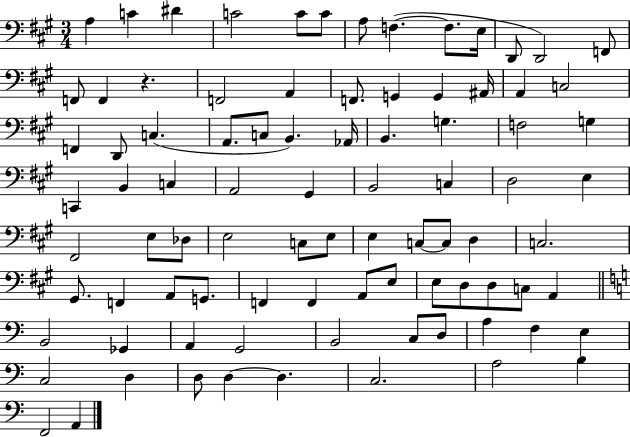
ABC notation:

X:1
T:
M:3/4
L:1/8
K:A clef=bass
A,2 =C2 ^D2 | =C4 =C =C | A, (=F,3- =F,3/2 E,/2 | D,, D,,4) =F,, |
=F,, =F,,2 z3 | =F,,4 A,,2 | =F,,3/2 =G,,2 =G,,2 ^A,,/2 | A,,2 =C,4 |
=F,,2 D,, (=C,3 | A,,3/2 =C, B,,3) _A,,/2 | B,,3 =G,3 | =F,4 =G,2 |
=C,,2 B,,2 =C,2 | A,,4 G,,2 | B,,4 =C,2 | D,4 E,2 |
F,,4 E, _D, | E,4 =C, E, | E,2 =C,- =C, D,2 | =C,6 |
G,,3/2 =F,,2 A,, =G,,3/2 | =F,,2 =F,,2 A,, E, | E, D, D, =C, A,,2 ||
K:C clef=bass
B,,4 _G,,2 | A,,2 G,,4 | B,,4 C, D, | A,2 F,2 E,2 |
C,4 D,2 | D, D,2- D,3 | C,6 | A,4 B,2 |
F,,4 A,,2 |]